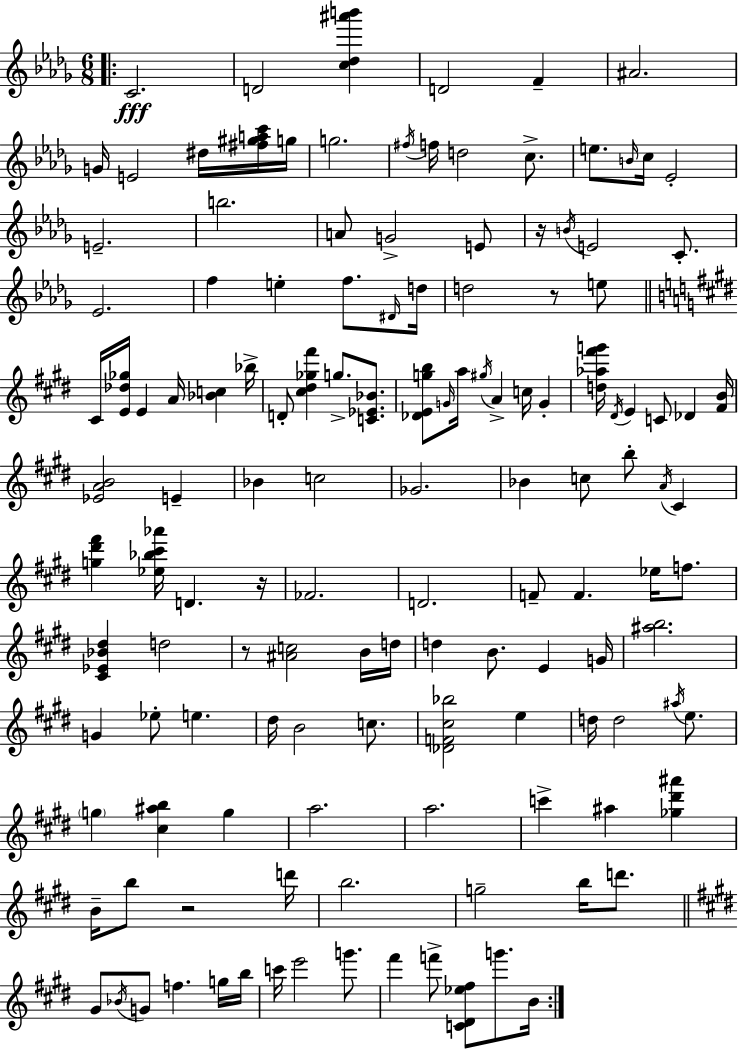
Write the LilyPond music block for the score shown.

{
  \clef treble
  \numericTimeSignature
  \time 6/8
  \key bes \minor
  \repeat volta 2 { \bar ".|:" c'2.\fff | d'2 <c'' des'' ais''' b'''>4 | d'2 f'4-- | ais'2. | \break g'16 e'2 dis''16 <fis'' gis'' a'' c'''>16 g''16 | g''2. | \acciaccatura { fis''16 } f''16 d''2 c''8.-> | e''8. \grace { b'16 } c''16 ees'2-. | \break e'2.-- | b''2. | a'8 g'2-> e'8 | r16 \acciaccatura { b'16 } e'2 c'8.-. | \break ees'2. | f''4 e''4-. f''8. \grace { dis'16 } d''16 | d''2 r8 e''8 | \bar "||" \break \key e \major cis'16 <e' des'' ges''>16 e'4 a'16 <bes' c''>4 bes''16-> | d'8-. <cis'' dis'' ges'' fis'''>4 g''8.-> <c' ees' bes'>8. | <des' e' g'' b''>8 \grace { g'16 } a''16 \acciaccatura { gis''16 } a'4-> c''16 g'4-. | <d'' aes'' fis''' g'''>16 \acciaccatura { dis'16 } e'4 c'8 des'4 <fis' b'>16 | \break <ees' a' b'>2 e'4-- | bes'4 c''2 | ges'2. | bes'4 c''8 b''8-. \acciaccatura { a'16 } cis'4 | \break <g'' dis''' fis'''>4 <ees'' bes'' cis''' aes'''>16 d'4. r16 | fes'2. | d'2. | f'8-- f'4. ees''16 f''8. | \break <cis' ees' bes' dis''>4 d''2 | r8 <ais' c''>2 b'16 d''16 | d''4 b'8. e'4 g'16 | <ais'' b''>2. | \break g'4 ees''8-. e''4. | dis''16 b'2 c''8. | <des' f' cis'' bes''>2 e''4 | d''16 d''2 \acciaccatura { ais''16 } e''8. | \break \parenthesize g''4 <cis'' ais'' b''>4 g''4 | a''2. | a''2. | c'''4-> ais''4 <ges'' dis''' ais'''>4 | \break b'16-- b''8 r2 d'''16 | b''2. | g''2-- b''16 d'''8. | \bar "||" \break \key e \major gis'8 \acciaccatura { bes'16 } g'8 f''4. g''16 b''16 | c'''16 e'''2 g'''8. | fis'''4 f'''8-> <c' dis' ees'' fis''>8 g'''8. b'16 | }
}